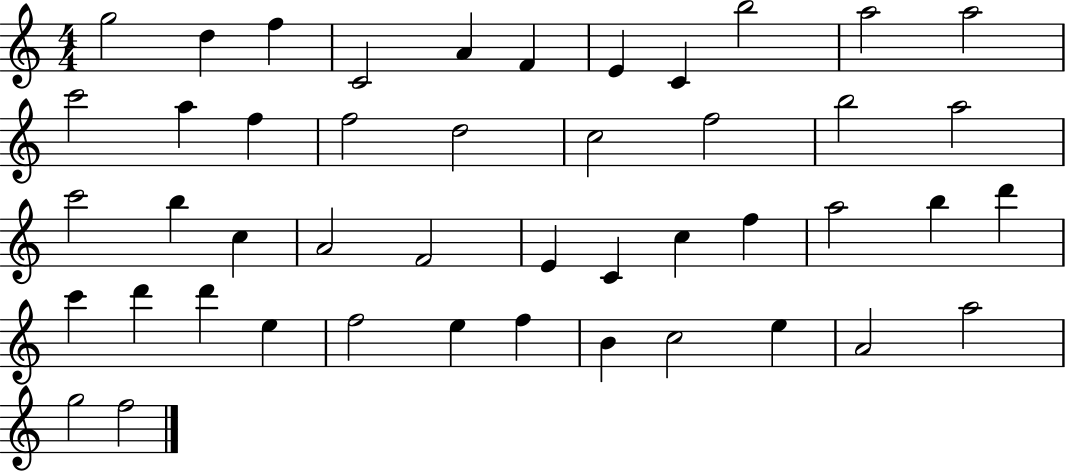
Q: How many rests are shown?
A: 0